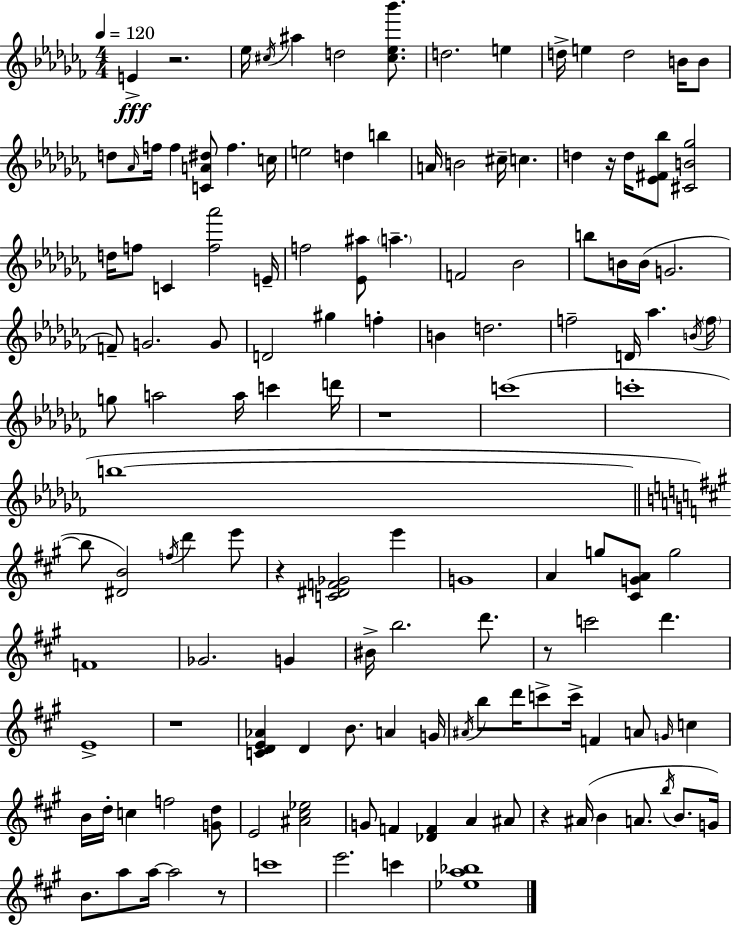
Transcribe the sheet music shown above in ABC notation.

X:1
T:
M:4/4
L:1/8
Q:1/4=120
K:Abm
!fff!!accent!=E2 z6 | e/2 {/^c/2} ^a2 =d4 [^ceb']3/2 | =d6 =e2 | !accent!=d/2 =e2 =d4 =B/2 =B |
=d {A/2} =f/2 =f2 [=C=A^d] =f3 =c/2 | =e4 =d2 =b2 | =A/2 =B4 !tenuto!^c/2 =c3 | =d2 z/2 =d/2 [E^Fb] [^C=Bg]4 |
=d/2 =f =C2 [=fa']4 !tenuto!=E/2 | =f4 [E^a] !tenuto!=a3 | =F4 B4 | =b =B/2 (=B/2 =G6 |
!tenuto!=F) =G6 =G | =D4 ^g2 .=f2 | =B2 =d6 | !tenuto!=f4 =D/2 a3 {/=B/2} =f/2 |
=g =a4 =a/2 =c'2 =d'/2 | z8 | (=c'8 | .=c'8 |
=b8- ||
K:A
b [^DB]4) {/=f/2} =d'2 e' | z2 [=C^D=F_G]4 e'2 | =G8 | A2 =g [C=GA] =g4 |
=F8 | _G6 =G2 | !accent!^B/2 =b6 d'3/2 | z =c'4 d'3 |
!accent!E8 | z8 | [=CDE_A]2 D2 B3/2 =A2 =G/2 | {/^A/2} b d'/2 !accent!=c' !accent!=c'/2 =F2 =A {=G/2} =c2 |
B/2 .d/2 =c2 =f4 [=Gd] | E4 [^Ac_e]4 | =G =F2 [_D=F]2 A2 ^A | z2 (^A/2 B2 =A3/2 {/b/2} B3/2 =G/2) |
B3/2 a a/2- a4 z | =c'8 | e'6 =c'2 | [_ea_b]8 |]